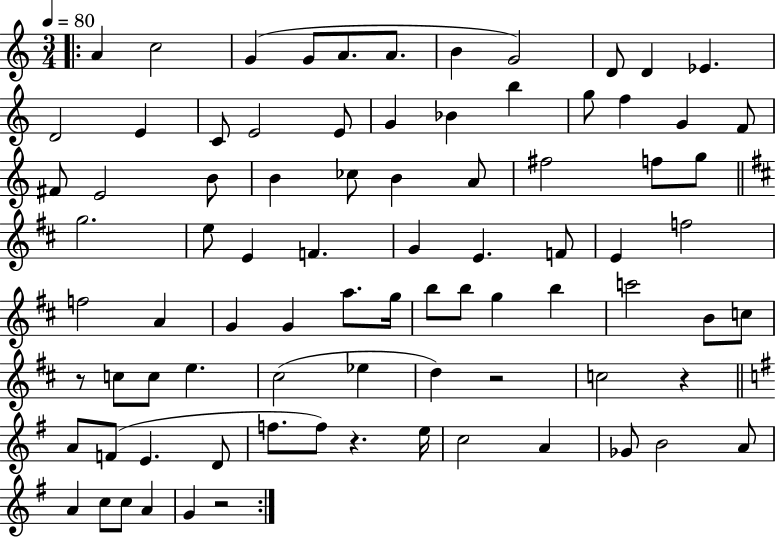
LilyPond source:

{
  \clef treble
  \numericTimeSignature
  \time 3/4
  \key c \major
  \tempo 4 = 80
  \repeat volta 2 { \bar ".|:" a'4 c''2 | g'4( g'8 a'8. a'8. | b'4 g'2) | d'8 d'4 ees'4. | \break d'2 e'4 | c'8 e'2 e'8 | g'4 bes'4 b''4 | g''8 f''4 g'4 f'8 | \break fis'8 e'2 b'8 | b'4 ces''8 b'4 a'8 | fis''2 f''8 g''8 | \bar "||" \break \key d \major g''2. | e''8 e'4 f'4. | g'4 e'4. f'8 | e'4 f''2 | \break f''2 a'4 | g'4 g'4 a''8. g''16 | b''8 b''8 g''4 b''4 | c'''2 b'8 c''8 | \break r8 c''8 c''8 e''4. | cis''2( ees''4 | d''4) r2 | c''2 r4 | \break \bar "||" \break \key e \minor a'8 f'8( e'4. d'8 | f''8. f''8) r4. e''16 | c''2 a'4 | ges'8 b'2 a'8 | \break a'4 c''8 c''8 a'4 | g'4 r2 | }
}